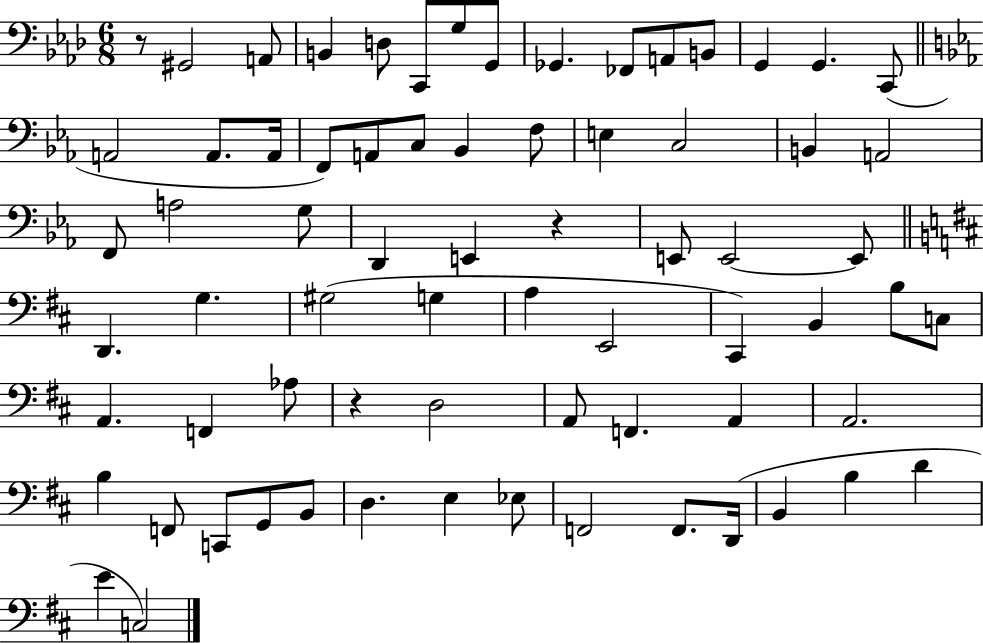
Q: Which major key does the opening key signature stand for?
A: Ab major